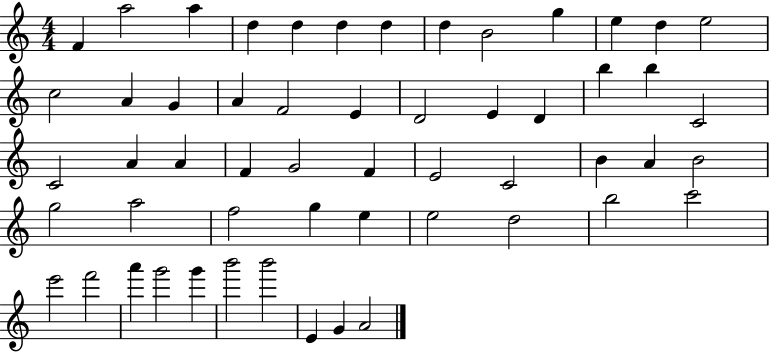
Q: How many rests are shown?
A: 0